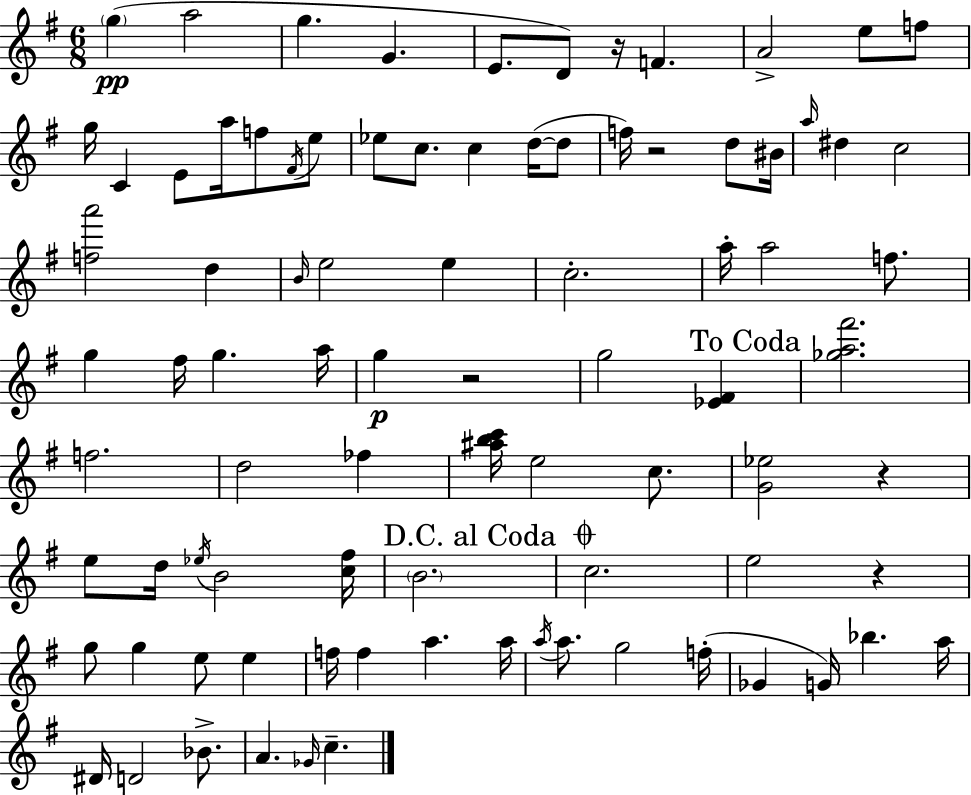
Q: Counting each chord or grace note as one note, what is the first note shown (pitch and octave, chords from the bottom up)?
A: G5